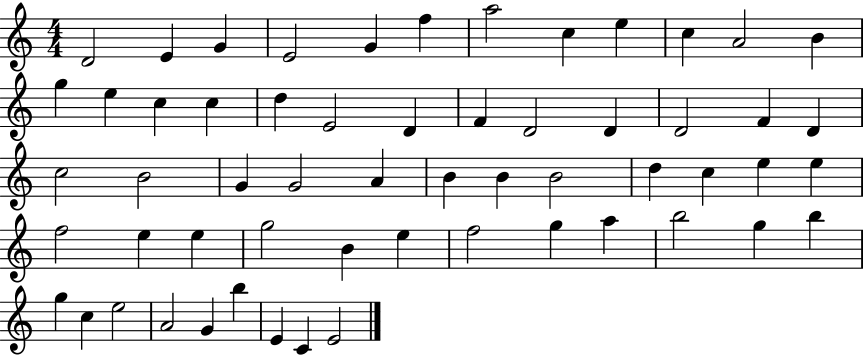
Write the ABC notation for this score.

X:1
T:
M:4/4
L:1/8
K:C
D4 E2 G2 | E4 G2 f2 | a4 c2 e2 | c2 A4 B2 |
g2 e2 c2 c2 | d2 E4 D2 | F2 D4 D2 | D4 F2 D2 |
c4 B4 | G2 G4 A2 | B2 B2 B4 | d2 c2 e2 e2 |
f4 e2 e2 | g4 B2 e2 | f4 g2 a2 | b4 g2 b2 |
g2 c2 e4 | A4 G2 b2 | E2 C2 E4 |]